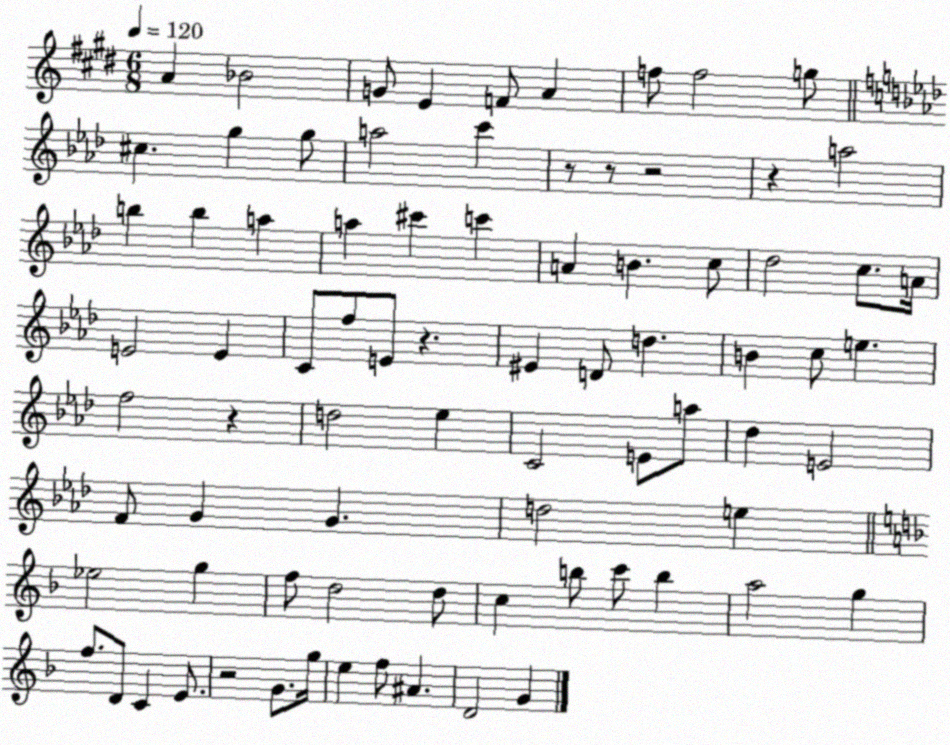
X:1
T:
M:6/8
L:1/8
Q:1/4=120
K:E
A2 _B4 | =G E2 =F A2 | =f =f4 =g ||
K:Ab
^c3 g2 g | =a4 c'2 | z z z4 | z2 =a4 |
=b2 =b2 =a2 | =a2 ^c'2 =c'2 | =A2 =B3 c | d4 c3/2 =A/2 |
=E4 =E2 | C f =E z3 | ^E2 =D =d3 | =B2 c =e3 |
f4 z2 | =d4 e2 | C4 =E =a | d2 =E4 |
F G2 G3 | =d4 =e2 ||
K:Dm
_e4 g2 | f d4 d | c2 =b c' =b2 | a4 g2 |
f3/2 D C2 E3/2 | z4 G3/2 g/2 | e2 f ^A3 | D4 G2 |]